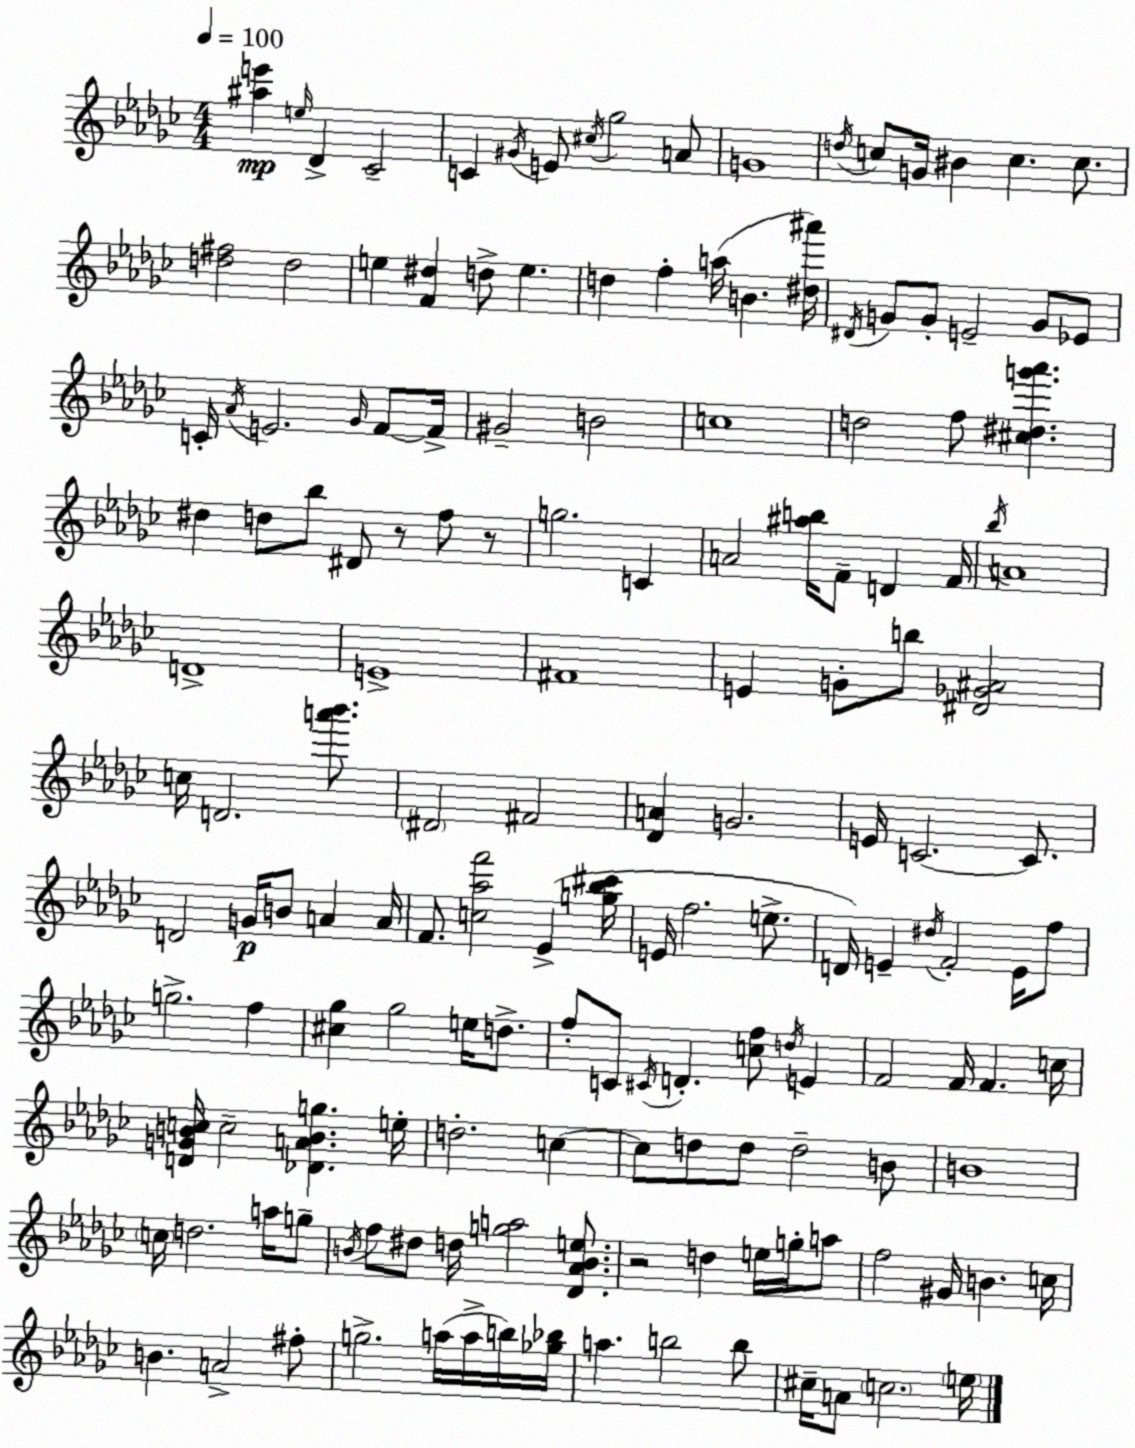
X:1
T:
M:4/4
L:1/8
Q:1/4=100
K:Ebm
!mp![^a=e']2 {=e/2} !accent!D2 !tenuto!C4 | =C2 {/^G/2} =E {/^c/2} _g4 =A | =G8 | {/=d/2} =c =G/2 ^B2 =c3 =c3/2 |
[=d^f]4 =d4 | =e2 [F^d]2 !accent!=d =e3 | =d2 .f2 (=a/2 =B3 [^d^a']/2) | {/^D/2} =G .=G !tenuto!=E4 =G _E |
.=C/2 {/A/2} =E6 {G/2} F- !accent!F/2 | !tenuto!^G4 =B4 | =c8 | =d4 f [^c^d=g'a']3 |
^d2 =d b ^D z f z | =g6 =C2 | =A4 [^a=b]/2 !tenuto!F =D2 F/2 | {/b/2} =A8 |
!accent!=D8 | !accent!=E8 | ^F8 | =E2 .=G =b [^D_G^A]4 |
=c/2 =D6 [=a'b']3/2 | ^D4 ^F4 | [D=A]2 =G6 | =E/2 =C6- =C3/2 |
=D4 !p!=G/2 =B =A2 =A/2 | F3/2 [=caf']4 (!accent!E2 [=gb^c']/2 | =E/2 f6 !accent!=e3/2 | =D/2) !tenuto!=E2 {/^d/2} .F4 =E/2 f |
!accent!=g6 f2 | [^cg]2 g4 =e/2 !accent!=d3/2 | .f =C {/^C/2} .=D3 [=cf] {/=d/2} =E2 | F4 F/2 F3 =c/2 |
[=D=G=B=c]/2 !tenuto!=c4 [_D=A=B=g]3 .=e/2 | .=d6 =c2- | =c =d =d !tenuto!=d4 =B | =B8 |
=c/2 =d6 =a/2 !tenuto!=g | {/=B/2} f ^d =d/2 [=g=a]4 [_D_A=B=e]3/2 | z4 =d2 =e/2 .=g/2 =a | f4 ^G/2 =B3 =c/2 |
=B3 !accent!=A4 .^f | !accent!=g6 (=a/2 !accent!=a/2 =b/2) [_g_b]/2 | =a3 =b4 =b | !tenuto!^c/2 =A =c6 =e/2 |]